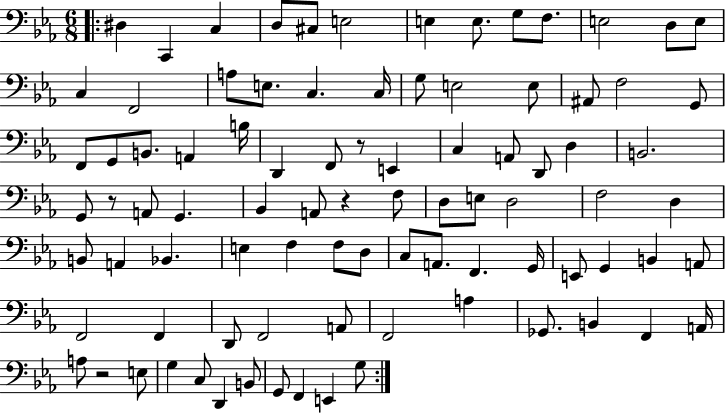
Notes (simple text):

D#3/q C2/q C3/q D3/e C#3/e E3/h E3/q E3/e. G3/e F3/e. E3/h D3/e E3/e C3/q F2/h A3/e E3/e. C3/q. C3/s G3/e E3/h E3/e A#2/e F3/h G2/e F2/e G2/e B2/e. A2/q B3/s D2/q F2/e R/e E2/q C3/q A2/e D2/e D3/q B2/h. G2/e R/e A2/e G2/q. Bb2/q A2/e R/q F3/e D3/e E3/e D3/h F3/h D3/q B2/e A2/q Bb2/q. E3/q F3/q F3/e D3/e C3/e A2/e. F2/q. G2/s E2/e G2/q B2/q A2/e F2/h F2/q D2/e F2/h A2/e F2/h A3/q Gb2/e. B2/q F2/q A2/s A3/e R/h E3/e G3/q C3/e D2/q B2/e G2/e F2/q E2/q G3/e